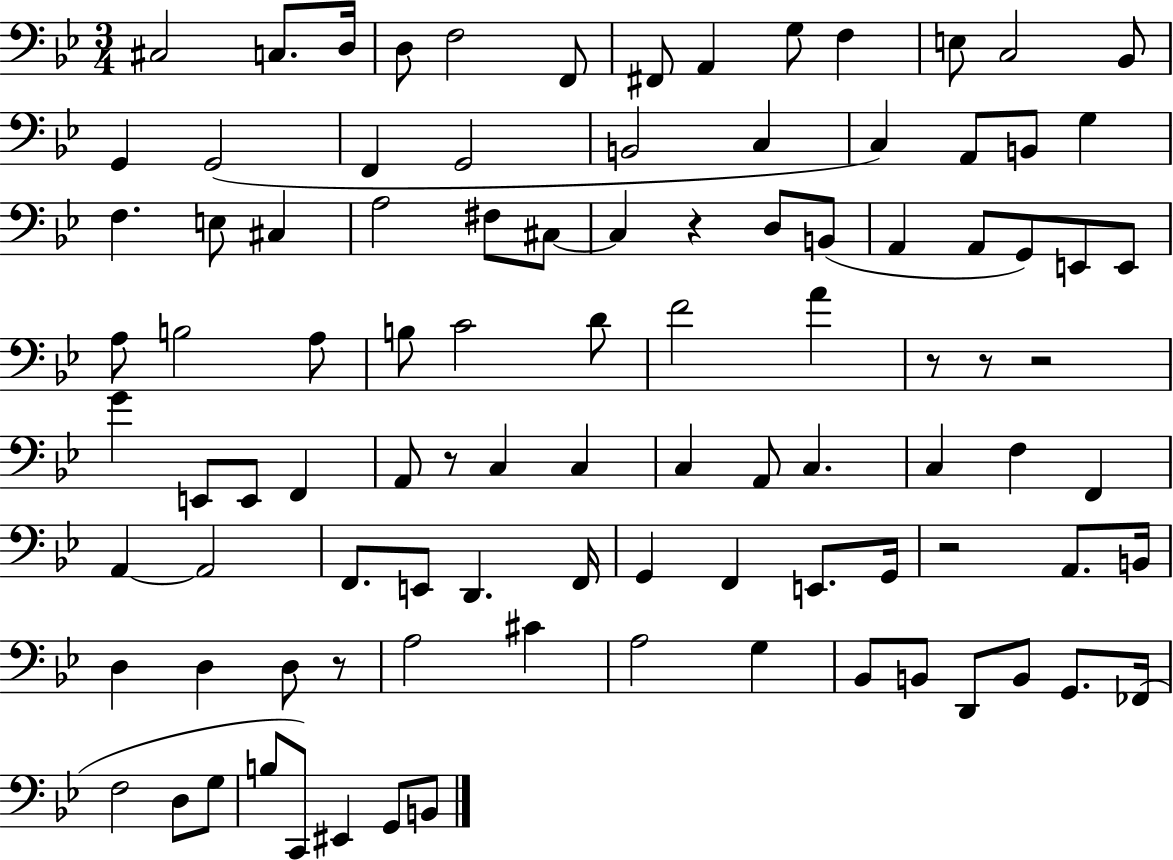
C#3/h C3/e. D3/s D3/e F3/h F2/e F#2/e A2/q G3/e F3/q E3/e C3/h Bb2/e G2/q G2/h F2/q G2/h B2/h C3/q C3/q A2/e B2/e G3/q F3/q. E3/e C#3/q A3/h F#3/e C#3/e C#3/q R/q D3/e B2/e A2/q A2/e G2/e E2/e E2/e A3/e B3/h A3/e B3/e C4/h D4/e F4/h A4/q R/e R/e R/h G4/q E2/e E2/e F2/q A2/e R/e C3/q C3/q C3/q A2/e C3/q. C3/q F3/q F2/q A2/q A2/h F2/e. E2/e D2/q. F2/s G2/q F2/q E2/e. G2/s R/h A2/e. B2/s D3/q D3/q D3/e R/e A3/h C#4/q A3/h G3/q Bb2/e B2/e D2/e B2/e G2/e. Fb2/s F3/h D3/e G3/e B3/e C2/e E#2/q G2/e B2/e